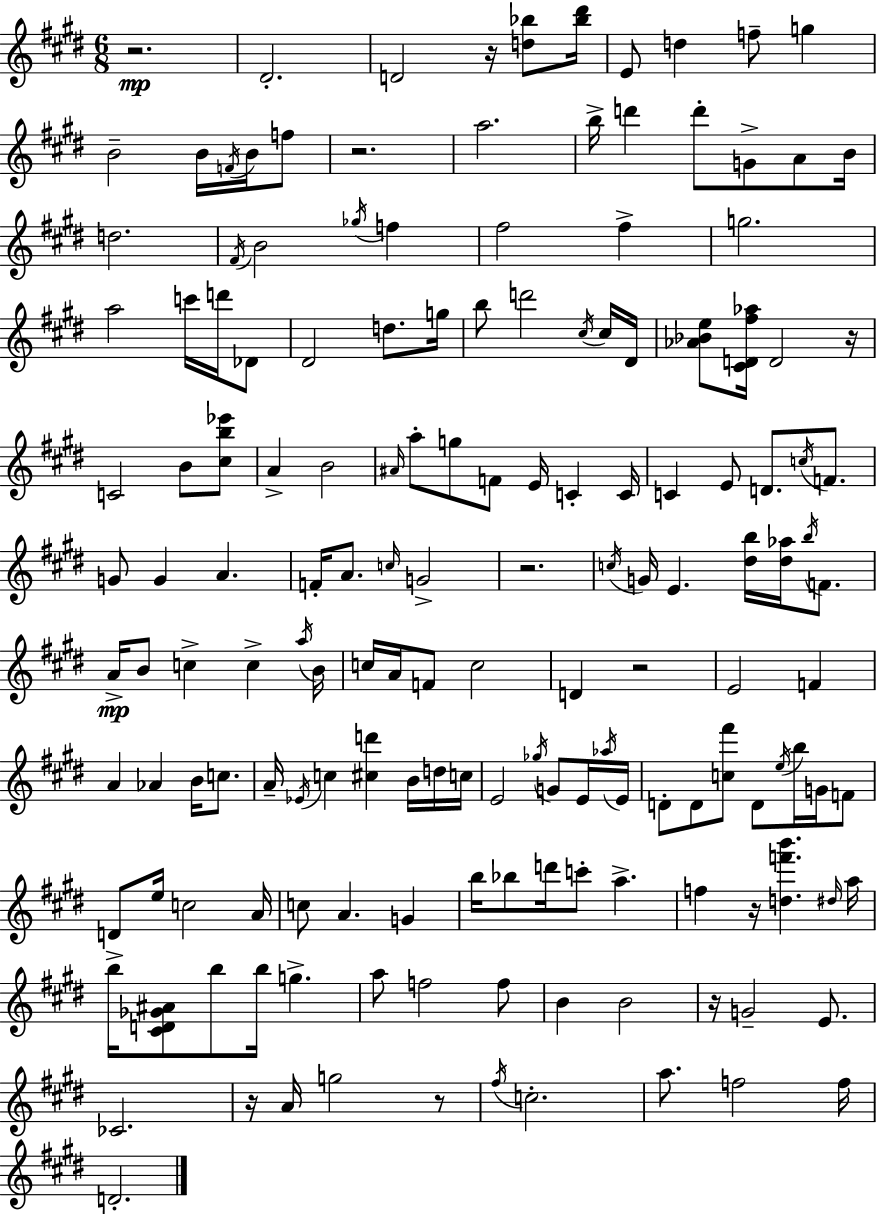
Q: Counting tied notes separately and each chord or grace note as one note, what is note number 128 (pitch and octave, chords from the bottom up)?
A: A5